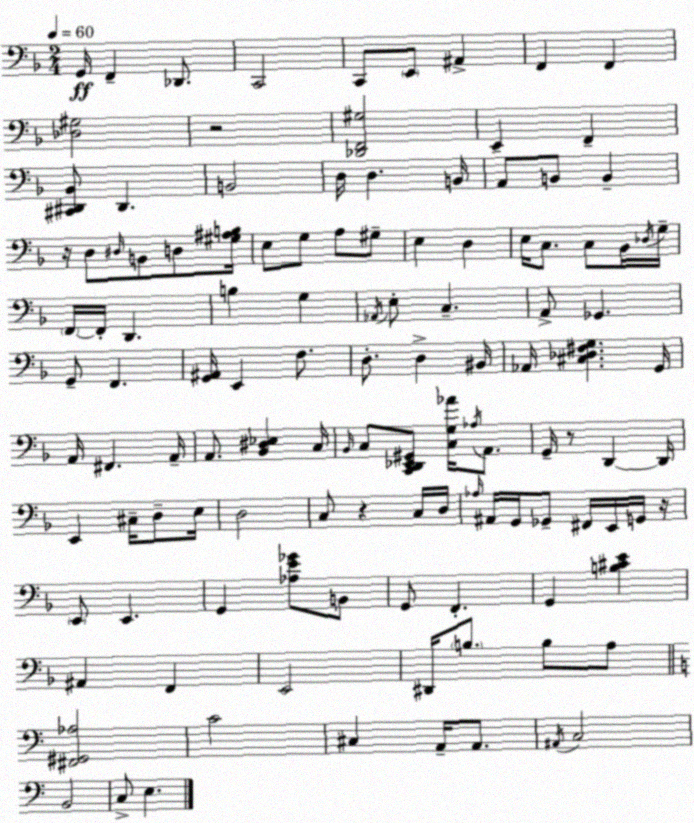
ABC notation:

X:1
T:
M:2/4
L:1/8
Q:1/4=60
K:F clef=bass
!ff!G,,/2 !tenuto!F,,2 _D,,3/2 | C,,4 | C,, E,, !accent!^A,,2 | F,,2 F,,2 |
[_D,^G,]4 | z4 | [_D,,F,,^G,]4 | !tenuto!E,,2 !tenuto!F,,2 |
[^C,,^D,,B,,] ^D,,3 | =B,,4 | D,/2 D,3 =B,,/2 | A,, =B,, !tenuto!=B,,2 |
z/2 D, {^D,/2} =B,, =D, [^G,^A,=B,]/2 | E, G, A, !tenuto!^G, | E,2 D,2 | E,/2 C,3/2 C, B,,/2 {/_D,/2} !tenuto!G,/2 |
F,,/2- .F,,/2 D,,3 | =B,2 G,2 | {/_A,,/2} .E, !tenuto!C,3 | !accent!A,, _G,,3 |
!tenuto!G,, F,,3 | [G,,^A,,]/2 E,,2 F,3/2 | .D,3/2 !accent!D,2 ^B,,/2 | _A,,/2 [^C,_D,^F,G,]3 G,,/2 |
A,,/2 ^F,,3 !tenuto!A,,/2 | A,,3/2 [B,,^D,_E,]2 C,/2 | {B,,/2} C, [C,,D,,_E,,^G,,] [C,=G,_A]/2 {/_A,/2} =A,,3/2 | !tenuto!G,,/2 z D,,2- D,,/2 |
E,,2 !tenuto!^C,/2 !tenuto!D, E,/2 | D,4 | C, z2 C,/2 D,/2 | {_A,/2} ^A,,/2 G,,/2 !tenuto!_G,, ^F,,/2 E,,/2 =G,,/2 z/2 |
E,, E,,3 | G,,2 [_A,E_G] =B,, | G,, .F,,3 | G,,2 [=B,^CE]2 |
^A,,2 F,,2 | E,,4 | ^D,,/2 =B,3/2 =B, A, ||
K:Am clef=bass
[^F,,^G,,_A,]4 | C4 | ^C,2 !tenuto!A,,/2 A,,3/2 | {/^A,,/2} C,4 |
B,,4 | !accent!C, E,3 |]